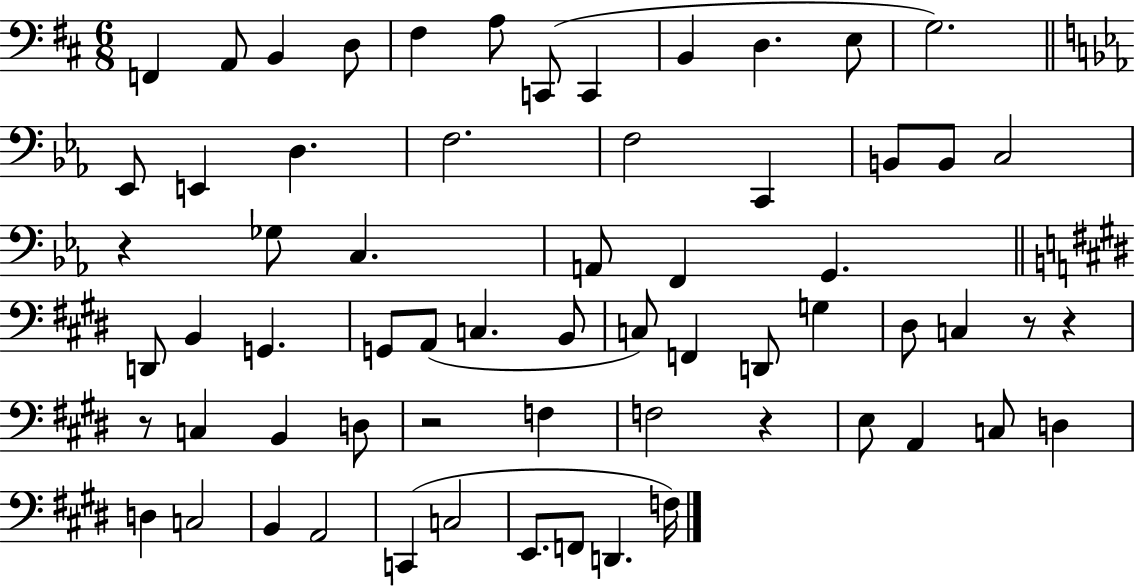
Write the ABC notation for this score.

X:1
T:
M:6/8
L:1/8
K:D clef=bass
=F,,2 A,, B,,2 D, | F,2 A, (=C,, =C,,2 | B,,2 D,3 E, | G,6) ||
K:Cm clef=bass
E,, =E,,2 D,3 | F,6 | F,4 C,,2 | =B,, =B,, C,4 |
z2 _G, C,3 | =A,, F,,2 G,,3 ||
K:E clef=bass
=D,, B,,2 =G,,3 | =G,, (A,, =C,3 B,, | =C,) =F,,2 =D,, =G,2 | D, =C,2 z z2 |
z =C,2 B,,2 =D, | z4 =F,2 | =F,4 z2 | E, A,,2 =C, =D,2 |
=D,2 =C,4 | B,,2 A,,4 | (=C,,2 =C,4 | E,,3/2 =F,, =D,,3 =F,/2) |]